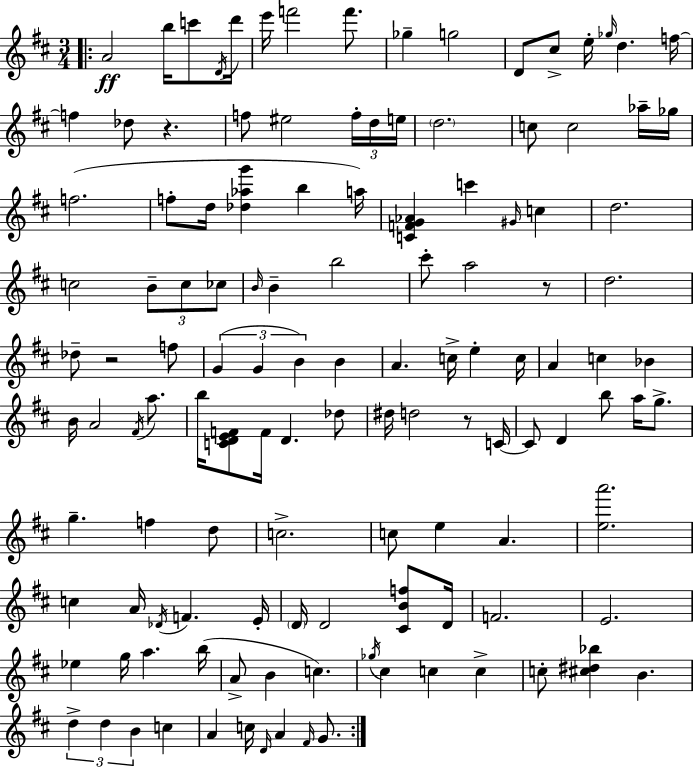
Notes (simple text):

A4/h B5/s C6/e {D4/s} D6/s E6/s F6/h F6/e. Gb5/q G5/h D4/e C#5/e E5/s {Gb5/s} D5/q. F5/s F5/q Db5/e R/q. F5/e E#5/h 3(F5/s D5/s E5/s) D5/h. C5/e C5/h Ab5/s Gb5/s F5/h. F5/e D5/s [Db5,Ab5,G6]/q B5/q A5/s [C4,F4,G4,Ab4]/q C6/q {G#4/s} C5/q D5/h. C5/h 3(B4/e C5/e Cb5/e) {B4/s} B4/q B5/h C#6/e A5/h R/e D5/h. Db5/e R/h F5/e 3(G4/q G4/q B4/q) B4/q A4/q. C5/s E5/q C5/s A4/q C5/q Bb4/q B4/s A4/h {F#4/s} A5/e. B5/s [C4,D4,E4,F4]/e F4/s D4/q. Db5/e D#5/s D5/h R/e C4/s C4/e D4/q B5/e A5/s G5/e. G5/q. F5/q D5/e C5/h. C5/e E5/q A4/q. [E5,A6]/h. C5/q A4/s {Db4/s} F4/q. E4/s D4/s D4/h [C#4,B4,F5]/e D4/s F4/h. E4/h. Eb5/q G5/s A5/q. B5/s A4/e B4/q C5/q. {Gb5/s} C#5/q C5/q C5/q C5/e [C#5,D#5,Bb5]/q B4/q. 3(D5/q D5/q B4/q) C5/q A4/q C5/s {D4/s} A4/q {F#4/s} G4/e.